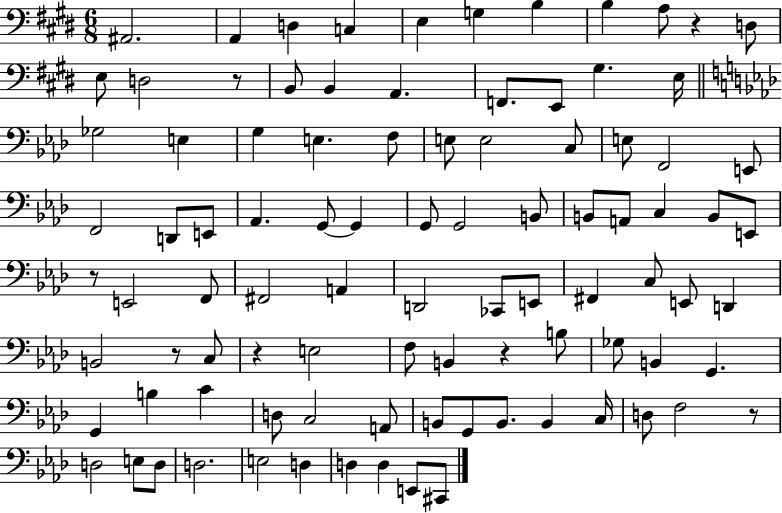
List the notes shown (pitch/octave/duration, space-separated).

A#2/h. A2/q D3/q C3/q E3/q G3/q B3/q B3/q A3/e R/q D3/e E3/e D3/h R/e B2/e B2/q A2/q. F2/e. E2/e G#3/q. E3/s Gb3/h E3/q G3/q E3/q. F3/e E3/e E3/h C3/e E3/e F2/h E2/e F2/h D2/e E2/e Ab2/q. G2/e G2/q G2/e G2/h B2/e B2/e A2/e C3/q B2/e E2/e R/e E2/h F2/e F#2/h A2/q D2/h Cb2/e E2/e F#2/q C3/e E2/e D2/q B2/h R/e C3/e R/q E3/h F3/e B2/q R/q B3/e Gb3/e B2/q G2/q. G2/q B3/q C4/q D3/e C3/h A2/e B2/e G2/e B2/e. B2/q C3/s D3/e F3/h R/e D3/h E3/e D3/e D3/h. E3/h D3/q D3/q D3/q E2/e C#2/e